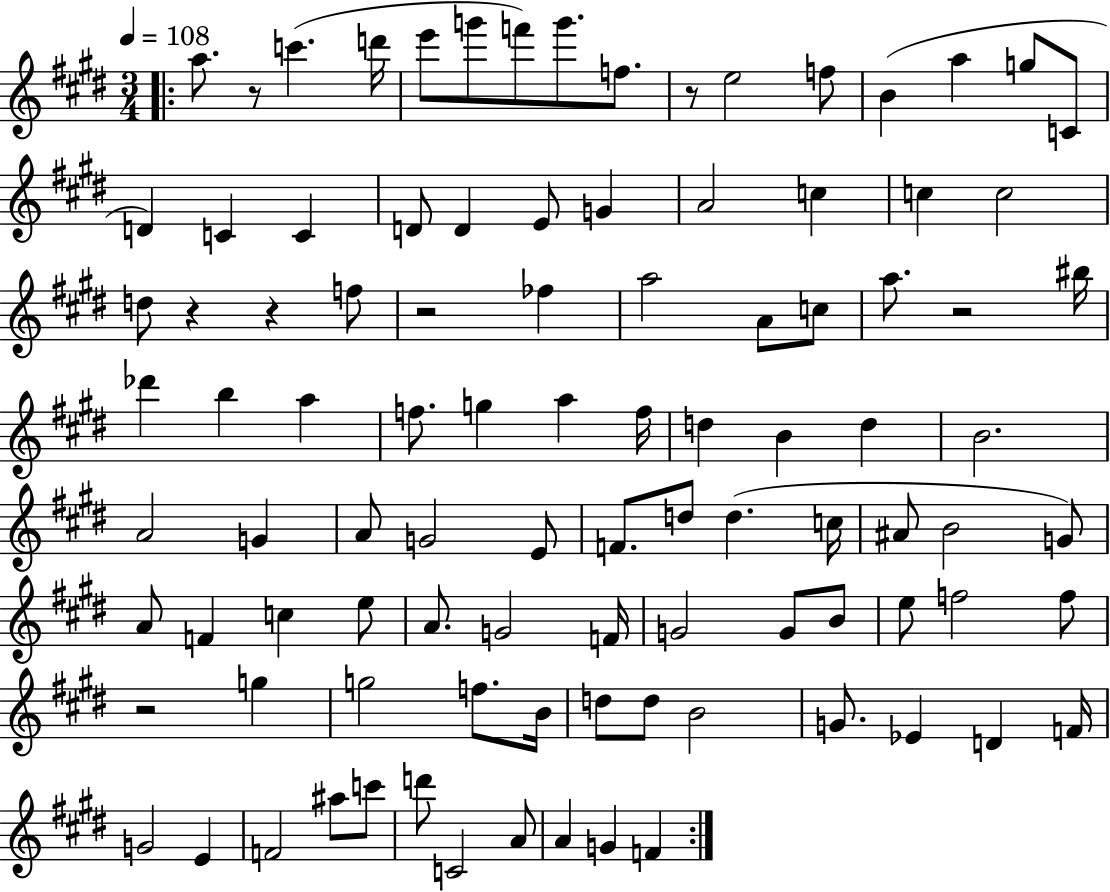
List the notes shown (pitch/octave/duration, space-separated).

A5/e. R/e C6/q. D6/s E6/e G6/e F6/e G6/e. F5/e. R/e E5/h F5/e B4/q A5/q G5/e C4/e D4/q C4/q C4/q D4/e D4/q E4/e G4/q A4/h C5/q C5/q C5/h D5/e R/q R/q F5/e R/h Fb5/q A5/h A4/e C5/e A5/e. R/h B#5/s Db6/q B5/q A5/q F5/e. G5/q A5/q F5/s D5/q B4/q D5/q B4/h. A4/h G4/q A4/e G4/h E4/e F4/e. D5/e D5/q. C5/s A#4/e B4/h G4/e A4/e F4/q C5/q E5/e A4/e. G4/h F4/s G4/h G4/e B4/e E5/e F5/h F5/e R/h G5/q G5/h F5/e. B4/s D5/e D5/e B4/h G4/e. Eb4/q D4/q F4/s G4/h E4/q F4/h A#5/e C6/e D6/e C4/h A4/e A4/q G4/q F4/q